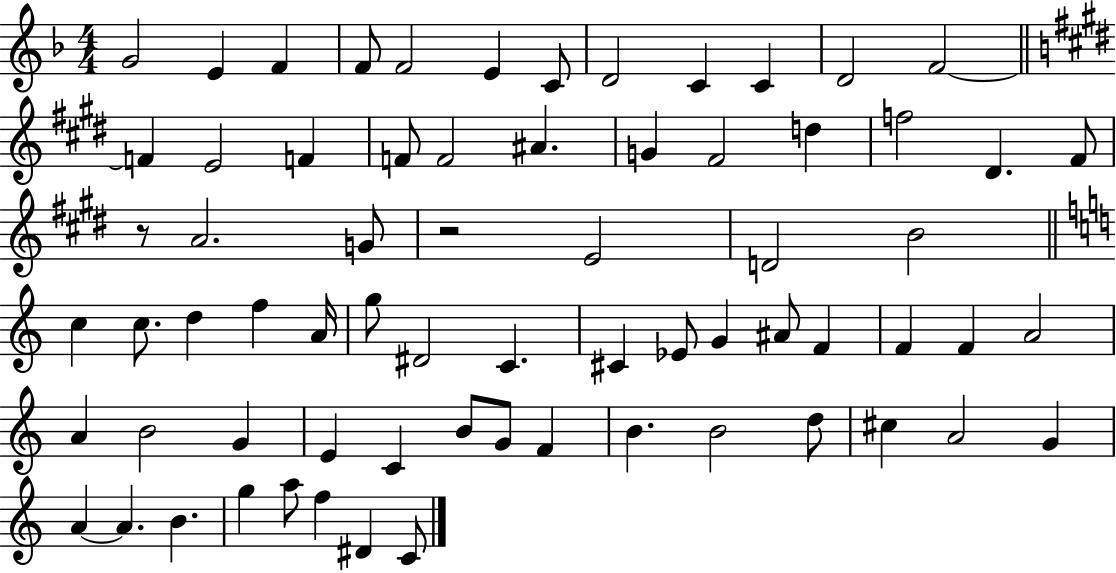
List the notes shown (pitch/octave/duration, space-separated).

G4/h E4/q F4/q F4/e F4/h E4/q C4/e D4/h C4/q C4/q D4/h F4/h F4/q E4/h F4/q F4/e F4/h A#4/q. G4/q F#4/h D5/q F5/h D#4/q. F#4/e R/e A4/h. G4/e R/h E4/h D4/h B4/h C5/q C5/e. D5/q F5/q A4/s G5/e D#4/h C4/q. C#4/q Eb4/e G4/q A#4/e F4/q F4/q F4/q A4/h A4/q B4/h G4/q E4/q C4/q B4/e G4/e F4/q B4/q. B4/h D5/e C#5/q A4/h G4/q A4/q A4/q. B4/q. G5/q A5/e F5/q D#4/q C4/e